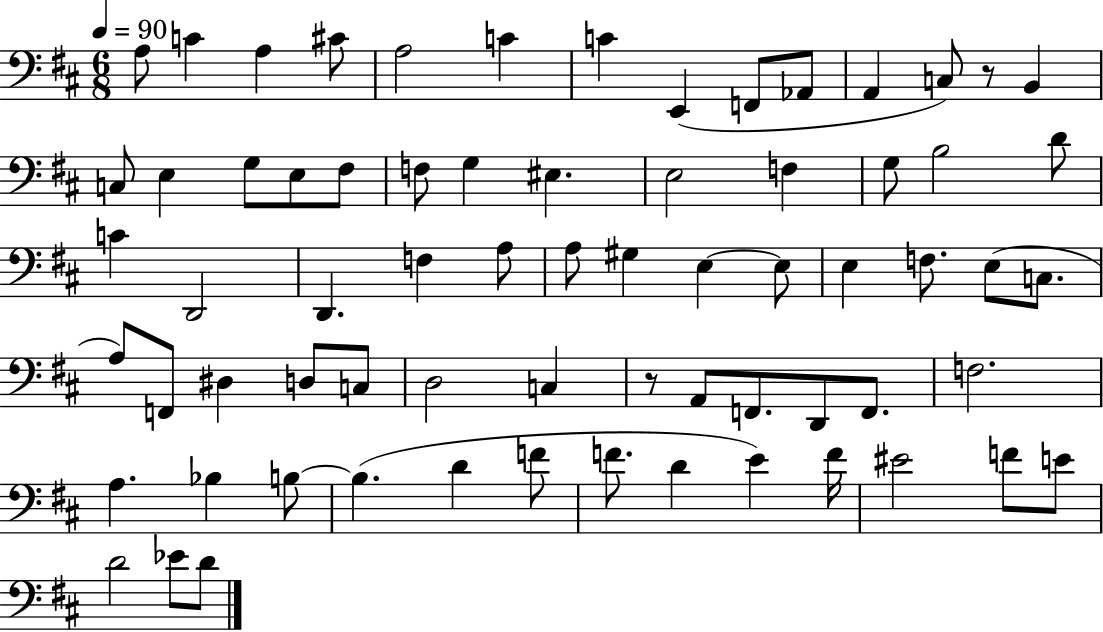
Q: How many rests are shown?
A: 2